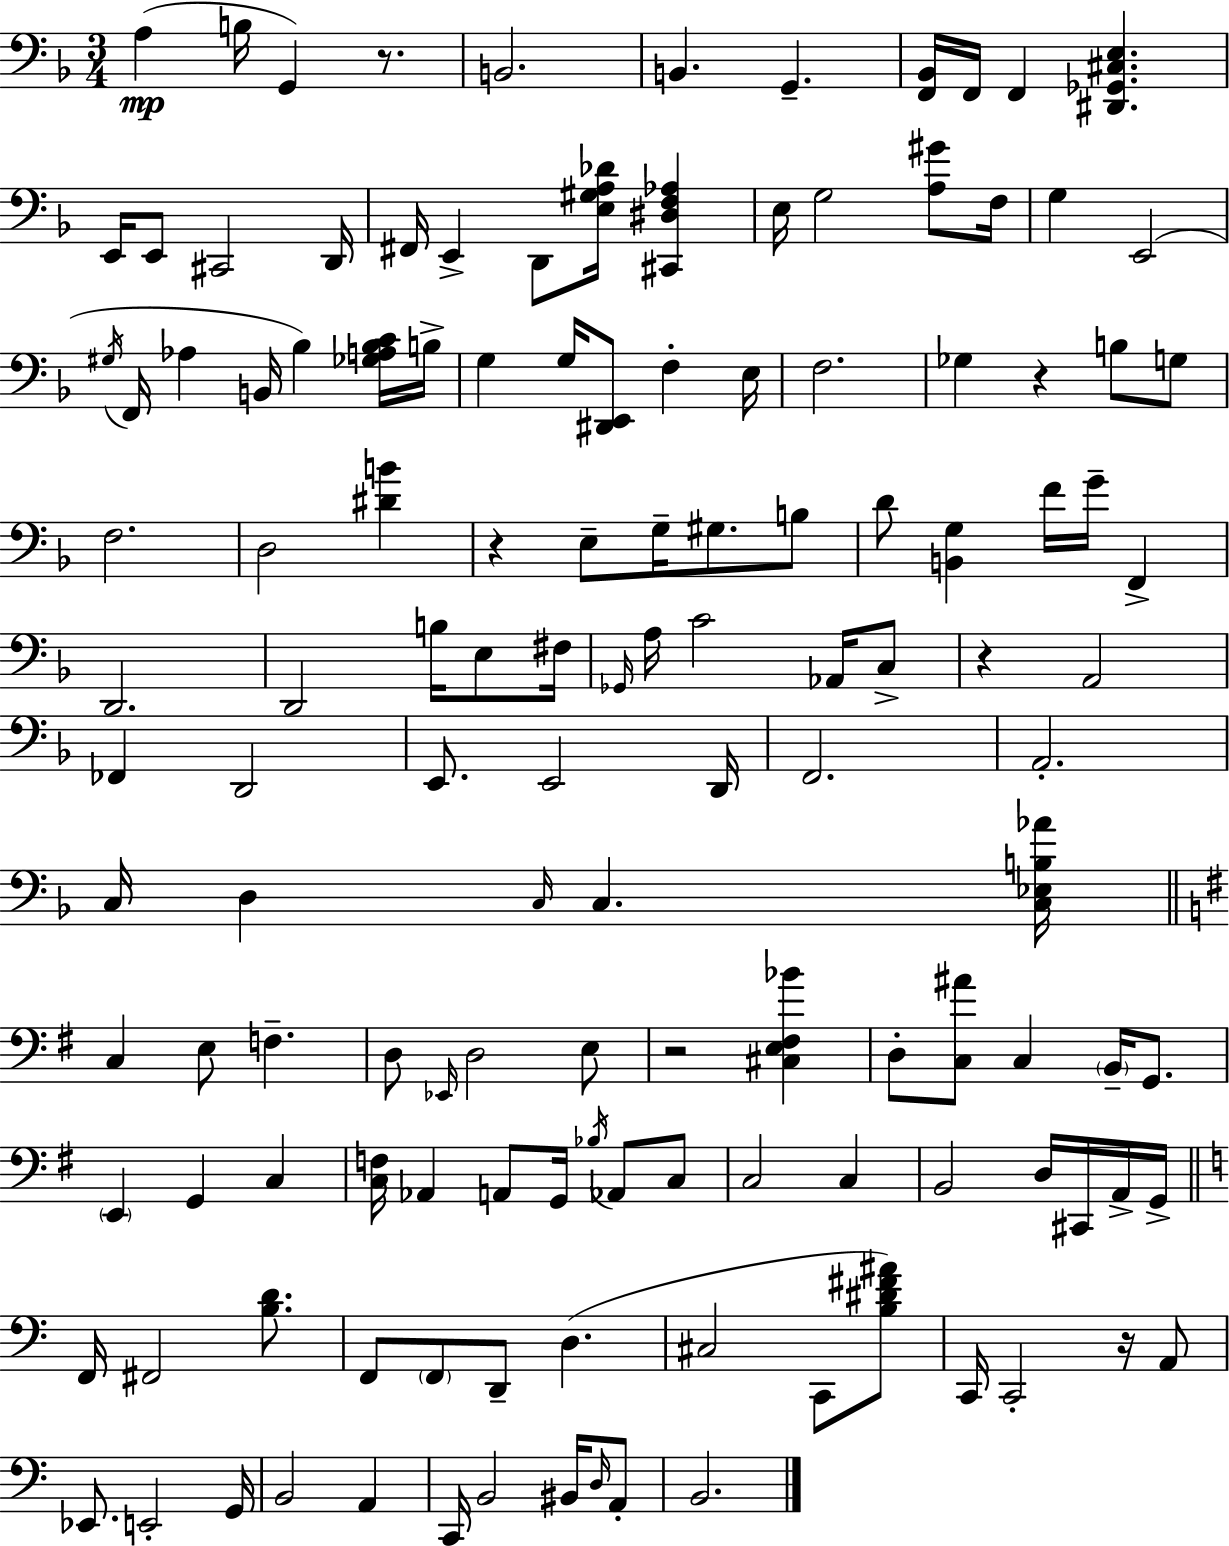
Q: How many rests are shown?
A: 6